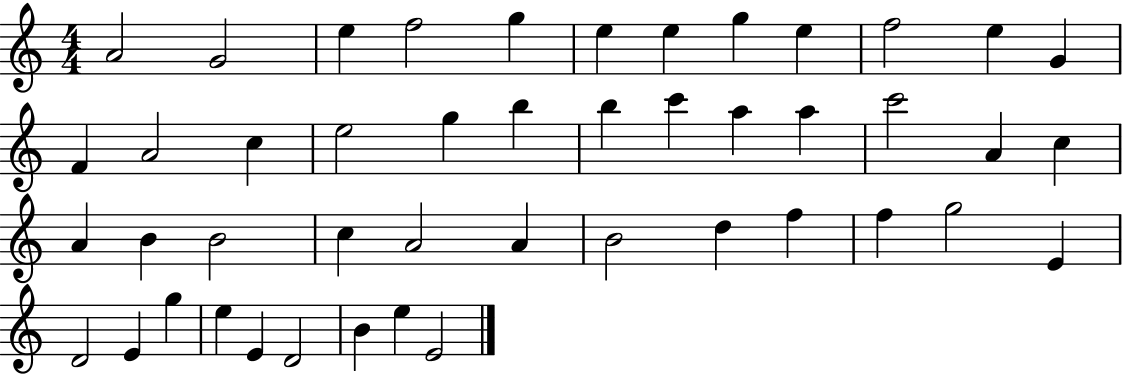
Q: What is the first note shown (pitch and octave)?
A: A4